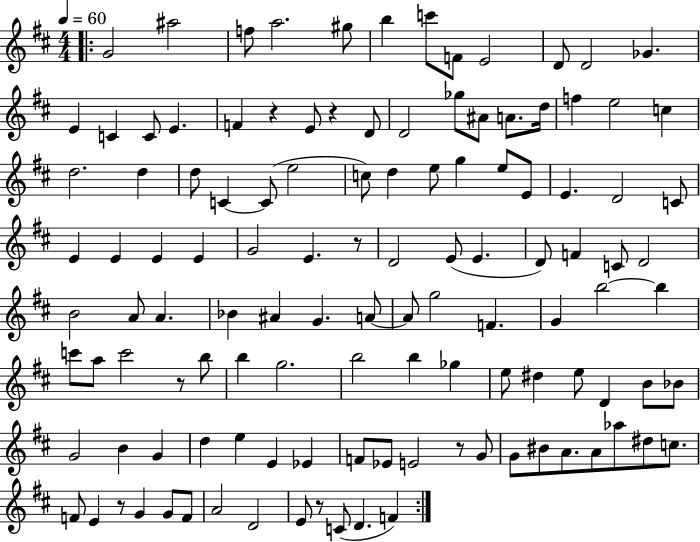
{
  \clef treble
  \numericTimeSignature
  \time 4/4
  \key d \major
  \tempo 4 = 60
  \repeat volta 2 { \bar ".|:" g'2 ais''2 | f''8 a''2. gis''8 | b''4 c'''8 f'8 e'2 | d'8 d'2 ges'4. | \break e'4 c'4 c'8 e'4. | f'4 r4 e'8 r4 d'8 | d'2 ges''8 ais'8 a'8. d''16 | f''4 e''2 c''4 | \break d''2. d''4 | d''8 c'4~ c'8( e''2 | c''8) d''4 e''8 g''4 e''8 e'8 | e'4. d'2 c'8 | \break e'4 e'4 e'4 e'4 | g'2 e'4. r8 | d'2 e'8( e'4. | d'8) f'4 c'8 d'2 | \break b'2 a'8 a'4. | bes'4 ais'4 g'4. a'8~ | a'8 g''2 f'4. | g'4 b''2~ b''4 | \break c'''8 a''8 c'''2 r8 b''8 | b''4 g''2. | b''2 b''4 ges''4 | e''8 dis''4 e''8 d'4 b'8 bes'8 | \break g'2 b'4 g'4 | d''4 e''4 e'4 ees'4 | f'8 ees'8 e'2 r8 g'8 | g'8 bis'8 a'8. a'8 aes''8 dis''8 c''8. | \break f'8 e'4 r8 g'4 g'8 f'8 | a'2 d'2 | e'8 r8 c'8( d'4. f'4) | }
}